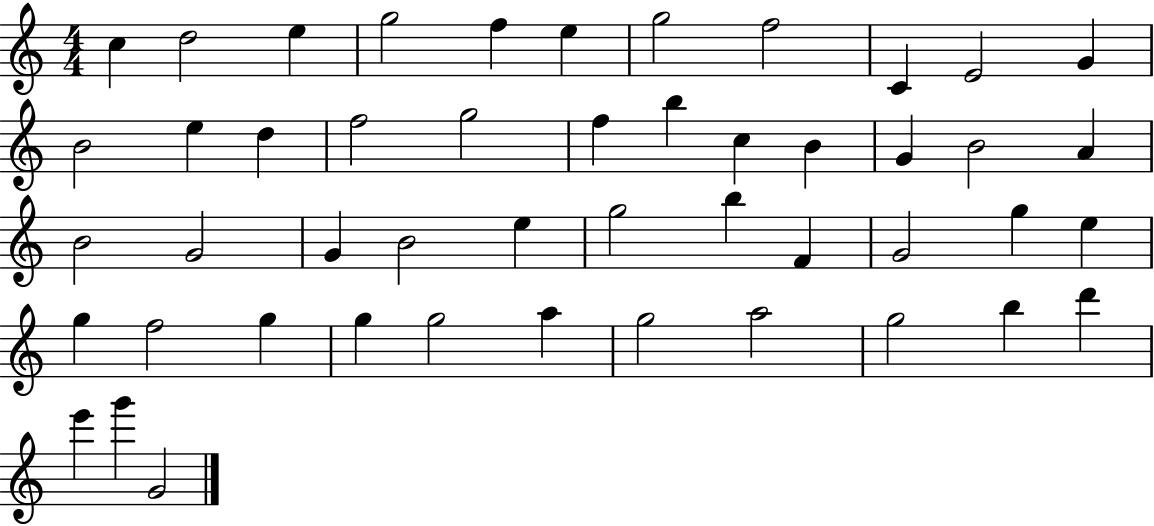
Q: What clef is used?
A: treble